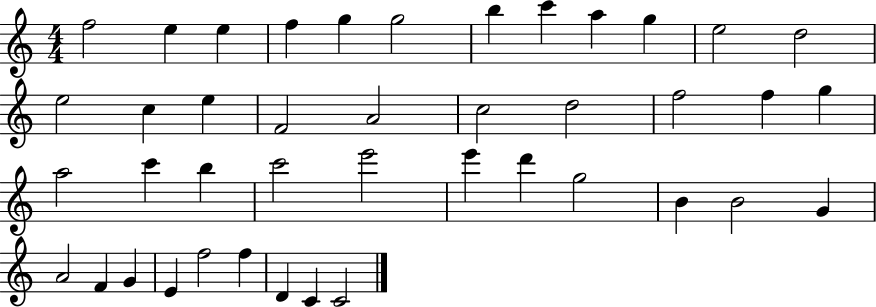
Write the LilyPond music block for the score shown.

{
  \clef treble
  \numericTimeSignature
  \time 4/4
  \key c \major
  f''2 e''4 e''4 | f''4 g''4 g''2 | b''4 c'''4 a''4 g''4 | e''2 d''2 | \break e''2 c''4 e''4 | f'2 a'2 | c''2 d''2 | f''2 f''4 g''4 | \break a''2 c'''4 b''4 | c'''2 e'''2 | e'''4 d'''4 g''2 | b'4 b'2 g'4 | \break a'2 f'4 g'4 | e'4 f''2 f''4 | d'4 c'4 c'2 | \bar "|."
}